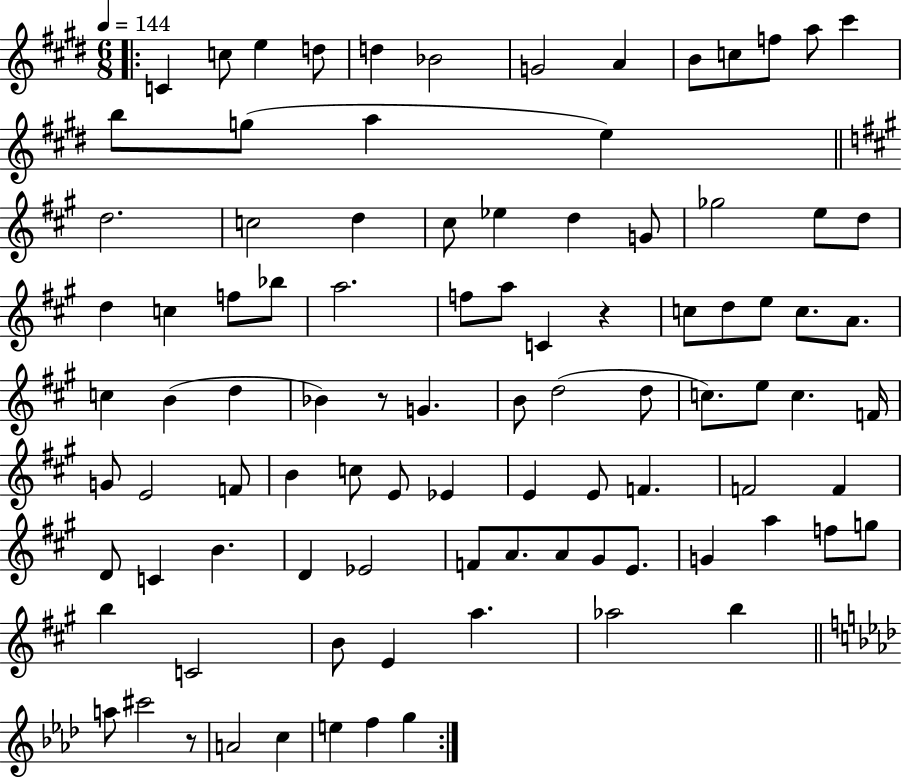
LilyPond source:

{
  \clef treble
  \numericTimeSignature
  \time 6/8
  \key e \major
  \tempo 4 = 144
  \repeat volta 2 { \bar ".|:" c'4 c''8 e''4 d''8 | d''4 bes'2 | g'2 a'4 | b'8 c''8 f''8 a''8 cis'''4 | \break b''8 g''8( a''4 e''4) | \bar "||" \break \key a \major d''2. | c''2 d''4 | cis''8 ees''4 d''4 g'8 | ges''2 e''8 d''8 | \break d''4 c''4 f''8 bes''8 | a''2. | f''8 a''8 c'4 r4 | c''8 d''8 e''8 c''8. a'8. | \break c''4 b'4( d''4 | bes'4) r8 g'4. | b'8 d''2( d''8 | c''8.) e''8 c''4. f'16 | \break g'8 e'2 f'8 | b'4 c''8 e'8 ees'4 | e'4 e'8 f'4. | f'2 f'4 | \break d'8 c'4 b'4. | d'4 ees'2 | f'8 a'8. a'8 gis'8 e'8. | g'4 a''4 f''8 g''8 | \break b''4 c'2 | b'8 e'4 a''4. | aes''2 b''4 | \bar "||" \break \key aes \major a''8 cis'''2 r8 | a'2 c''4 | e''4 f''4 g''4 | }
}